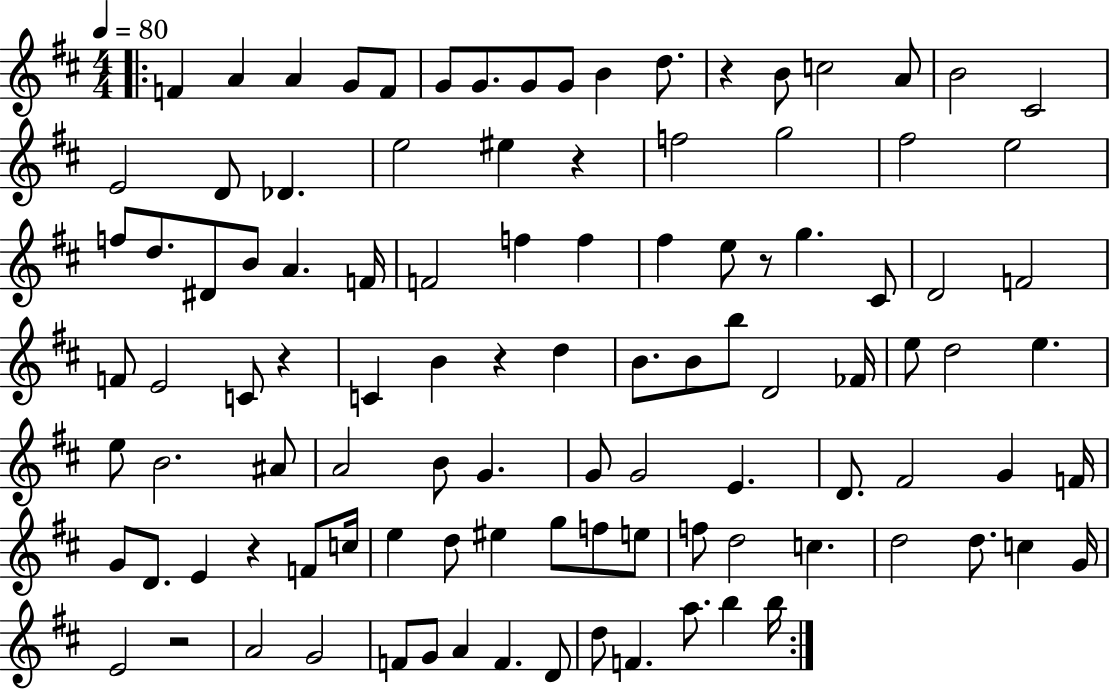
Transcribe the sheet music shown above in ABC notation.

X:1
T:
M:4/4
L:1/8
Q:1/4=80
K:D
|: =F2 A2 A2 G =F | G G3/2 G G B2 d3/2 | z2 B =c4 A | B4 C4 |
E4 D _D3 | e4 ^e2 z2 | =f4 g4 | f4 e4 |
=f d3/2 ^D B A3 =F/2 | =F4 =f2 =f2 | f2 e z g3 C | D4 =F4 |
=F E4 =C z2 | =C2 B2 z2 d2 | B3/2 B b D4 _F/2 | e d4 e3 |
e B6 ^A | A4 B G3 | G G4 E3 | D3/2 F4 G2 =F/2 |
G D3/2 E2 z2 =F =c/2 | e2 d ^e2 g =f =e | =f d4 =c3 | d4 d3/2 =c2 G/2 |
E4 z4 | A4 G4 | =F G A2 =F3 D | d =F3 a3/2 b2 b/2 :|